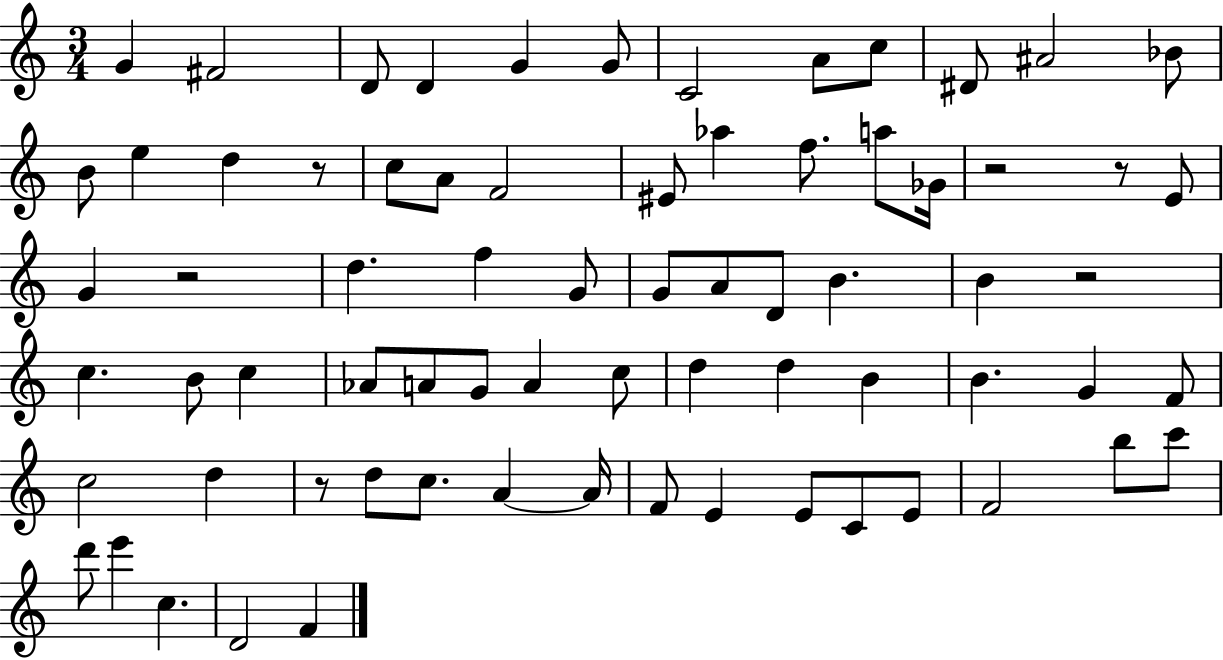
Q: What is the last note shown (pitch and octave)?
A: F4